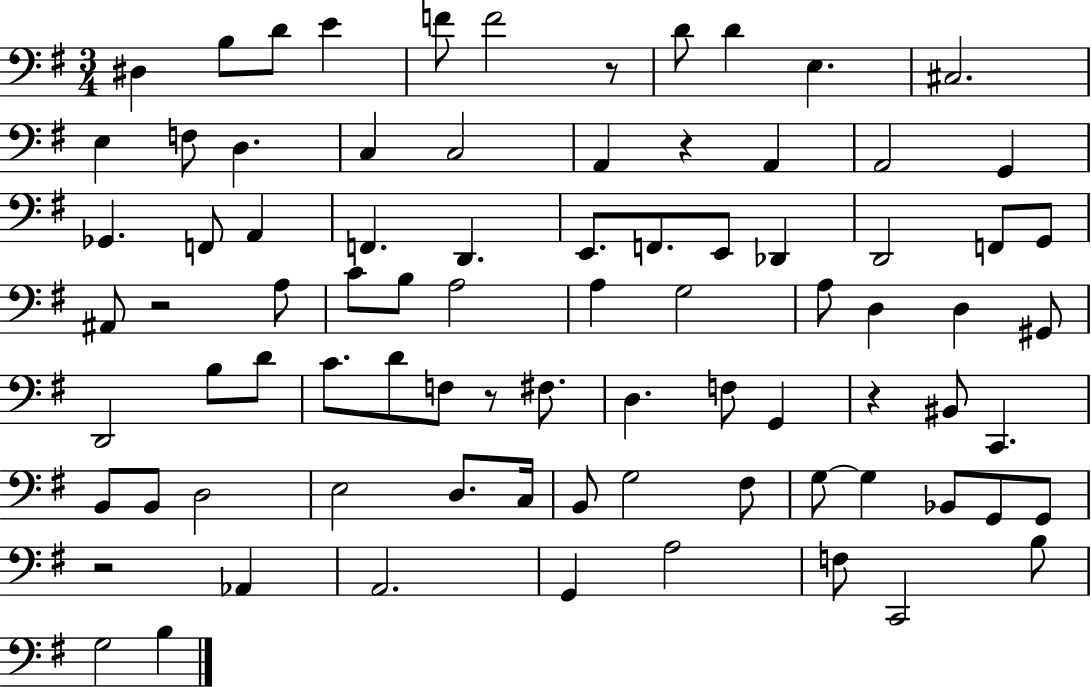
{
  \clef bass
  \numericTimeSignature
  \time 3/4
  \key g \major
  dis4 b8 d'8 e'4 | f'8 f'2 r8 | d'8 d'4 e4. | cis2. | \break e4 f8 d4. | c4 c2 | a,4 r4 a,4 | a,2 g,4 | \break ges,4. f,8 a,4 | f,4. d,4. | e,8. f,8. e,8 des,4 | d,2 f,8 g,8 | \break ais,8 r2 a8 | c'8 b8 a2 | a4 g2 | a8 d4 d4 gis,8 | \break d,2 b8 d'8 | c'8. d'8 f8 r8 fis8. | d4. f8 g,4 | r4 bis,8 c,4. | \break b,8 b,8 d2 | e2 d8. c16 | b,8 g2 fis8 | g8~ g4 bes,8 g,8 g,8 | \break r2 aes,4 | a,2. | g,4 a2 | f8 c,2 b8 | \break g2 b4 | \bar "|."
}